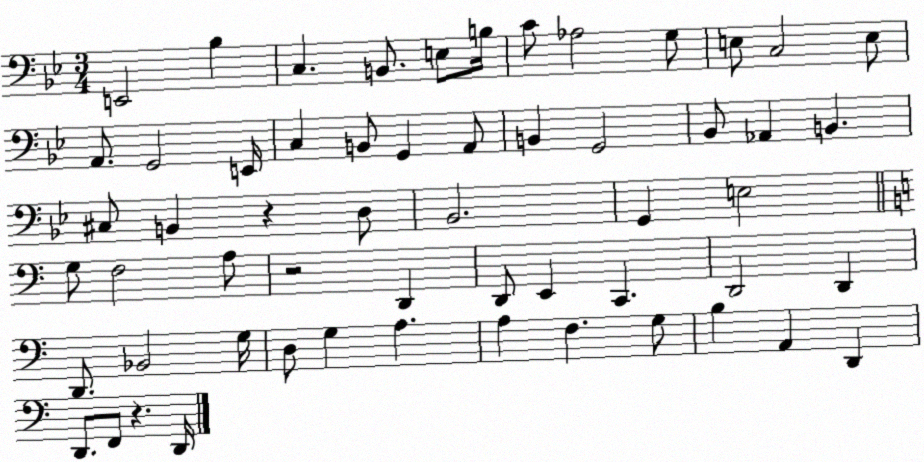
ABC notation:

X:1
T:
M:3/4
L:1/8
K:Bb clef=bass
=E,,4 B,2 | C,3 =B,,3/2 =E, =B,/2 | C _A,4 G, | =E, C,4 =E, |
A,,3/2 G,,4 =E,,/2 | C,2 =B,, G,,2 A,, | =B,,2 G,,4 | B,, _A,,2 =B,,3 |
^C, =B,,2 z2 D, | B,,6 | G,,2 =E,4 ||
K:C clef=bass
G, F,4 A, | z4 D,,2 | D,, E,,2 C,,3 | D,,4 D,,2 |
D,,3/2 _B,,4 G,/2 | D, G,2 A,3 | A,2 F,3 G, | B,2 A,,2 D,,2 |
D,,3/2 F,, z3 D,,/2 |]